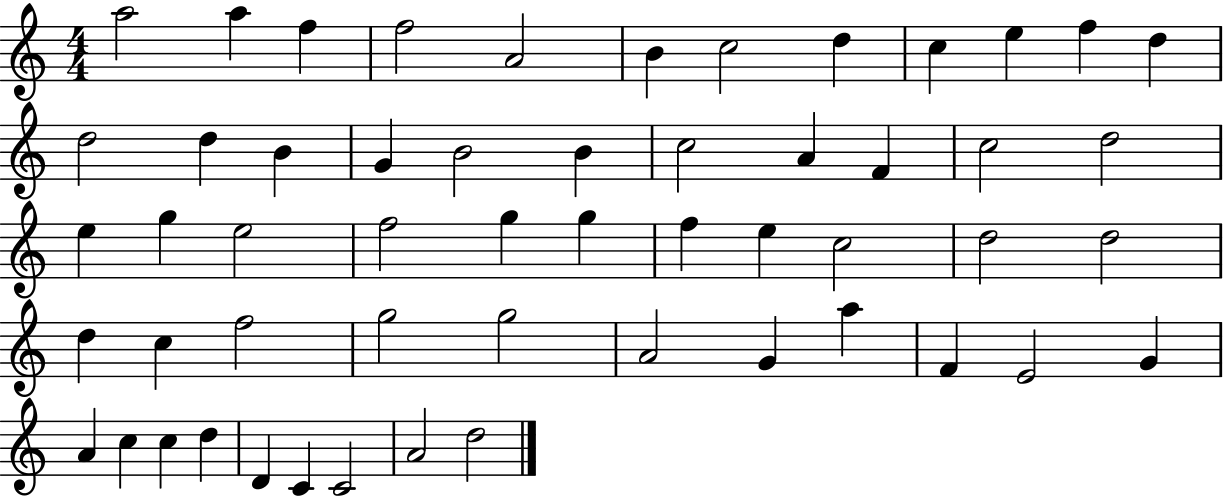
X:1
T:
M:4/4
L:1/8
K:C
a4 a2 f2 | f4 A4 | B2 c4 d2 | c2 e2 f2 d2 |
d4 d2 B2 | G2 B4 B2 | c4 A2 F2 | c4 d4 |
e2 g2 e4 | f4 g2 g2 | f2 e2 c4 | d4 d4 |
d2 c2 f4 | g4 g4 | A4 G2 a2 | F2 E4 G2 |
A2 c2 c2 d2 | D2 C2 C4 | A4 d4 |]